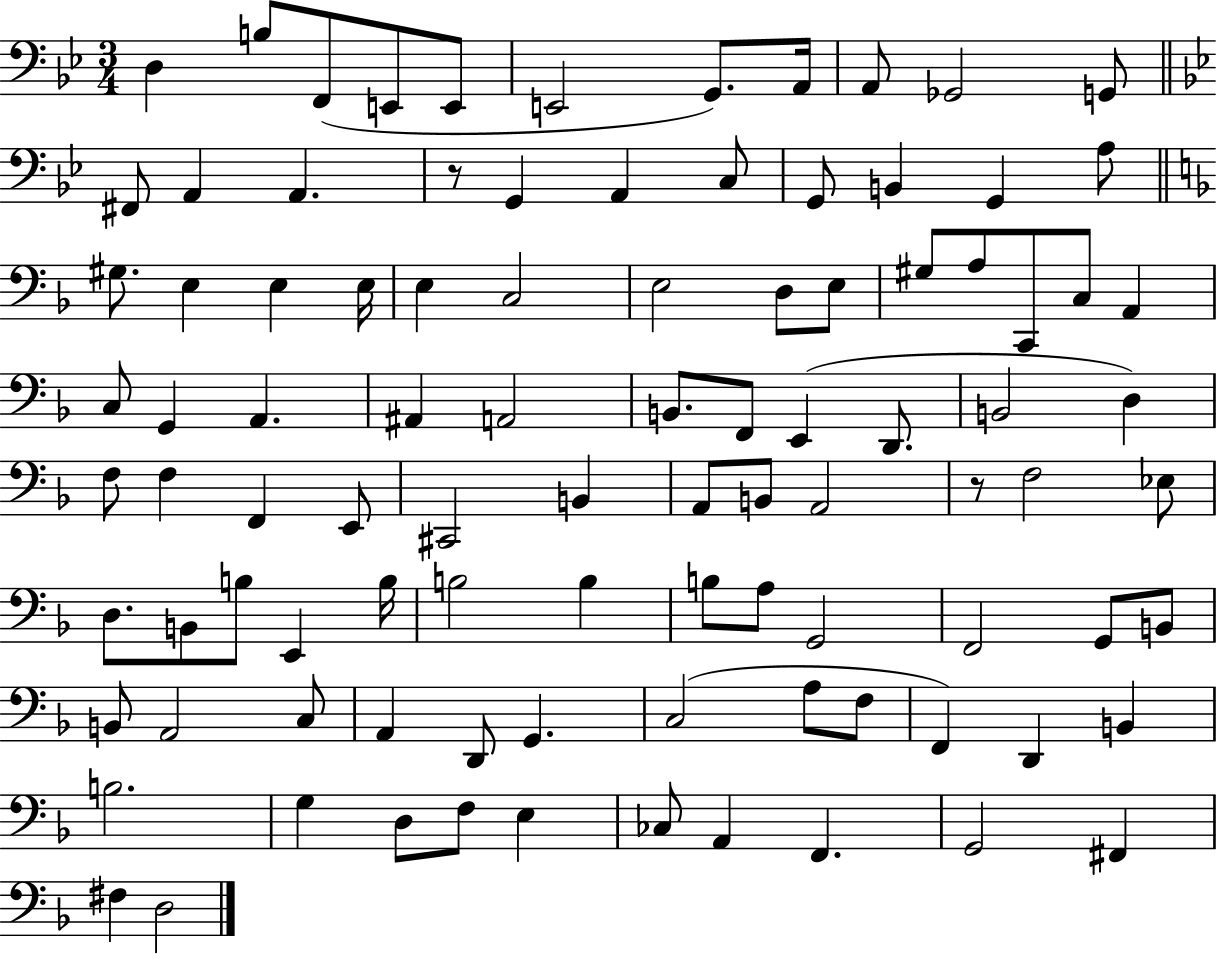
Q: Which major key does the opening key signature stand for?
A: Bb major